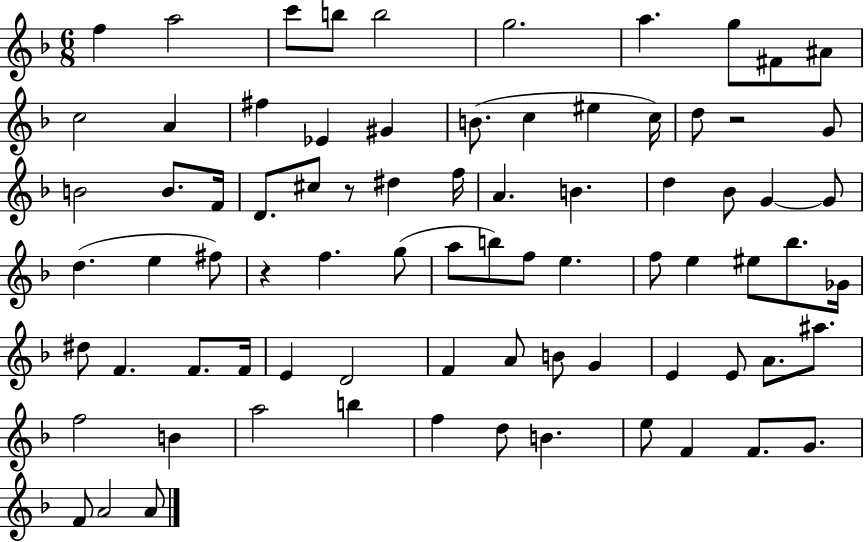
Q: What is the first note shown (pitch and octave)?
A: F5